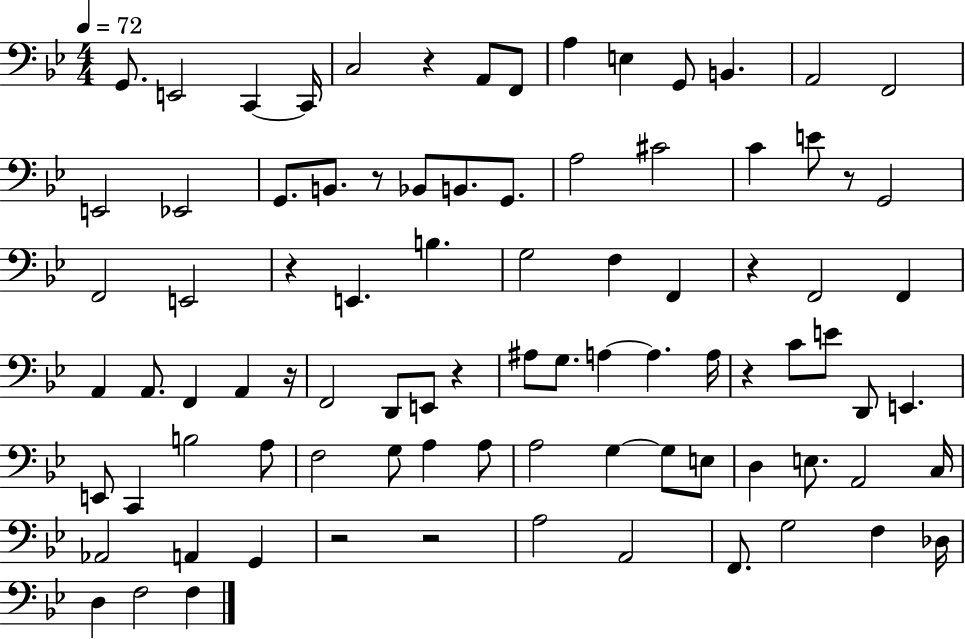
G2/e. E2/h C2/q C2/s C3/h R/q A2/e F2/e A3/q E3/q G2/e B2/q. A2/h F2/h E2/h Eb2/h G2/e. B2/e. R/e Bb2/e B2/e. G2/e. A3/h C#4/h C4/q E4/e R/e G2/h F2/h E2/h R/q E2/q. B3/q. G3/h F3/q F2/q R/q F2/h F2/q A2/q A2/e. F2/q A2/q R/s F2/h D2/e E2/e R/q A#3/e G3/e. A3/q A3/q. A3/s R/q C4/e E4/e D2/e E2/q. E2/e C2/q B3/h A3/e F3/h G3/e A3/q A3/e A3/h G3/q G3/e E3/e D3/q E3/e. A2/h C3/s Ab2/h A2/q G2/q R/h R/h A3/h A2/h F2/e. G3/h F3/q Db3/s D3/q F3/h F3/q